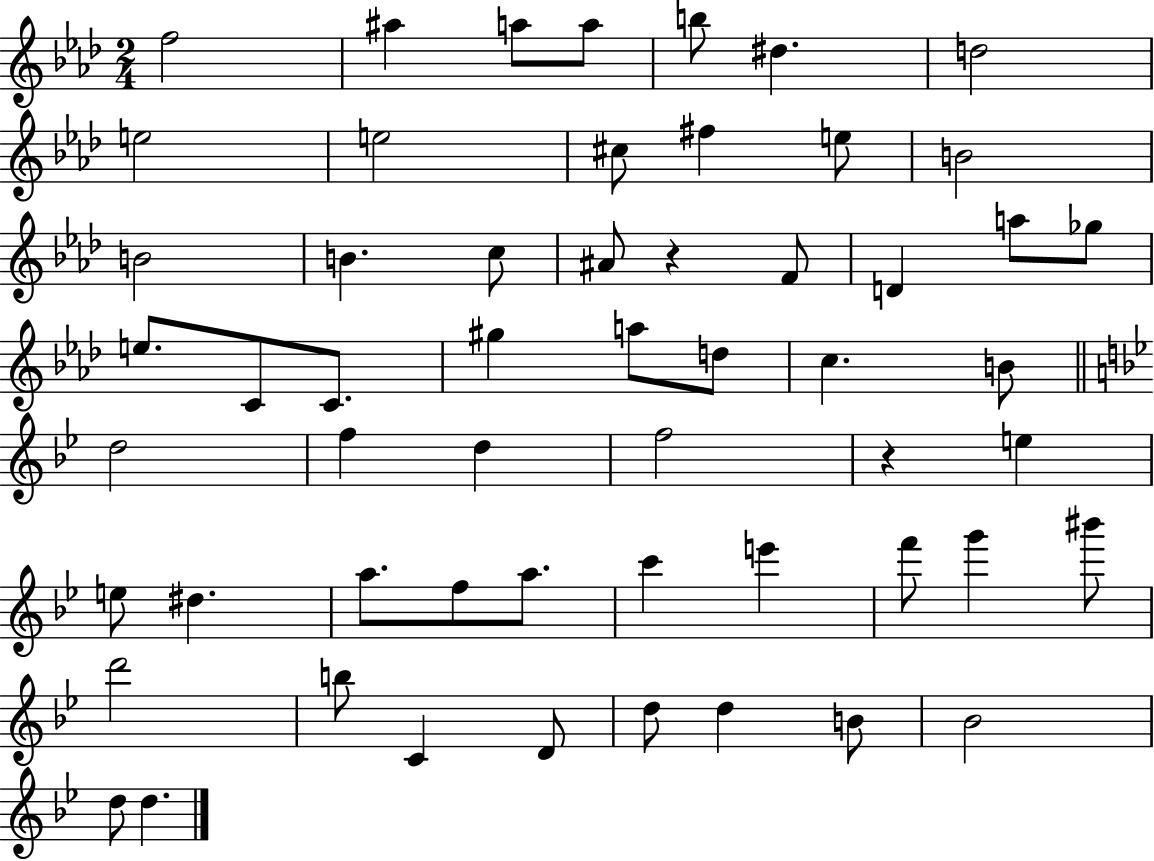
F5/h A#5/q A5/e A5/e B5/e D#5/q. D5/h E5/h E5/h C#5/e F#5/q E5/e B4/h B4/h B4/q. C5/e A#4/e R/q F4/e D4/q A5/e Gb5/e E5/e. C4/e C4/e. G#5/q A5/e D5/e C5/q. B4/e D5/h F5/q D5/q F5/h R/q E5/q E5/e D#5/q. A5/e. F5/e A5/e. C6/q E6/q F6/e G6/q B#6/e D6/h B5/e C4/q D4/e D5/e D5/q B4/e Bb4/h D5/e D5/q.